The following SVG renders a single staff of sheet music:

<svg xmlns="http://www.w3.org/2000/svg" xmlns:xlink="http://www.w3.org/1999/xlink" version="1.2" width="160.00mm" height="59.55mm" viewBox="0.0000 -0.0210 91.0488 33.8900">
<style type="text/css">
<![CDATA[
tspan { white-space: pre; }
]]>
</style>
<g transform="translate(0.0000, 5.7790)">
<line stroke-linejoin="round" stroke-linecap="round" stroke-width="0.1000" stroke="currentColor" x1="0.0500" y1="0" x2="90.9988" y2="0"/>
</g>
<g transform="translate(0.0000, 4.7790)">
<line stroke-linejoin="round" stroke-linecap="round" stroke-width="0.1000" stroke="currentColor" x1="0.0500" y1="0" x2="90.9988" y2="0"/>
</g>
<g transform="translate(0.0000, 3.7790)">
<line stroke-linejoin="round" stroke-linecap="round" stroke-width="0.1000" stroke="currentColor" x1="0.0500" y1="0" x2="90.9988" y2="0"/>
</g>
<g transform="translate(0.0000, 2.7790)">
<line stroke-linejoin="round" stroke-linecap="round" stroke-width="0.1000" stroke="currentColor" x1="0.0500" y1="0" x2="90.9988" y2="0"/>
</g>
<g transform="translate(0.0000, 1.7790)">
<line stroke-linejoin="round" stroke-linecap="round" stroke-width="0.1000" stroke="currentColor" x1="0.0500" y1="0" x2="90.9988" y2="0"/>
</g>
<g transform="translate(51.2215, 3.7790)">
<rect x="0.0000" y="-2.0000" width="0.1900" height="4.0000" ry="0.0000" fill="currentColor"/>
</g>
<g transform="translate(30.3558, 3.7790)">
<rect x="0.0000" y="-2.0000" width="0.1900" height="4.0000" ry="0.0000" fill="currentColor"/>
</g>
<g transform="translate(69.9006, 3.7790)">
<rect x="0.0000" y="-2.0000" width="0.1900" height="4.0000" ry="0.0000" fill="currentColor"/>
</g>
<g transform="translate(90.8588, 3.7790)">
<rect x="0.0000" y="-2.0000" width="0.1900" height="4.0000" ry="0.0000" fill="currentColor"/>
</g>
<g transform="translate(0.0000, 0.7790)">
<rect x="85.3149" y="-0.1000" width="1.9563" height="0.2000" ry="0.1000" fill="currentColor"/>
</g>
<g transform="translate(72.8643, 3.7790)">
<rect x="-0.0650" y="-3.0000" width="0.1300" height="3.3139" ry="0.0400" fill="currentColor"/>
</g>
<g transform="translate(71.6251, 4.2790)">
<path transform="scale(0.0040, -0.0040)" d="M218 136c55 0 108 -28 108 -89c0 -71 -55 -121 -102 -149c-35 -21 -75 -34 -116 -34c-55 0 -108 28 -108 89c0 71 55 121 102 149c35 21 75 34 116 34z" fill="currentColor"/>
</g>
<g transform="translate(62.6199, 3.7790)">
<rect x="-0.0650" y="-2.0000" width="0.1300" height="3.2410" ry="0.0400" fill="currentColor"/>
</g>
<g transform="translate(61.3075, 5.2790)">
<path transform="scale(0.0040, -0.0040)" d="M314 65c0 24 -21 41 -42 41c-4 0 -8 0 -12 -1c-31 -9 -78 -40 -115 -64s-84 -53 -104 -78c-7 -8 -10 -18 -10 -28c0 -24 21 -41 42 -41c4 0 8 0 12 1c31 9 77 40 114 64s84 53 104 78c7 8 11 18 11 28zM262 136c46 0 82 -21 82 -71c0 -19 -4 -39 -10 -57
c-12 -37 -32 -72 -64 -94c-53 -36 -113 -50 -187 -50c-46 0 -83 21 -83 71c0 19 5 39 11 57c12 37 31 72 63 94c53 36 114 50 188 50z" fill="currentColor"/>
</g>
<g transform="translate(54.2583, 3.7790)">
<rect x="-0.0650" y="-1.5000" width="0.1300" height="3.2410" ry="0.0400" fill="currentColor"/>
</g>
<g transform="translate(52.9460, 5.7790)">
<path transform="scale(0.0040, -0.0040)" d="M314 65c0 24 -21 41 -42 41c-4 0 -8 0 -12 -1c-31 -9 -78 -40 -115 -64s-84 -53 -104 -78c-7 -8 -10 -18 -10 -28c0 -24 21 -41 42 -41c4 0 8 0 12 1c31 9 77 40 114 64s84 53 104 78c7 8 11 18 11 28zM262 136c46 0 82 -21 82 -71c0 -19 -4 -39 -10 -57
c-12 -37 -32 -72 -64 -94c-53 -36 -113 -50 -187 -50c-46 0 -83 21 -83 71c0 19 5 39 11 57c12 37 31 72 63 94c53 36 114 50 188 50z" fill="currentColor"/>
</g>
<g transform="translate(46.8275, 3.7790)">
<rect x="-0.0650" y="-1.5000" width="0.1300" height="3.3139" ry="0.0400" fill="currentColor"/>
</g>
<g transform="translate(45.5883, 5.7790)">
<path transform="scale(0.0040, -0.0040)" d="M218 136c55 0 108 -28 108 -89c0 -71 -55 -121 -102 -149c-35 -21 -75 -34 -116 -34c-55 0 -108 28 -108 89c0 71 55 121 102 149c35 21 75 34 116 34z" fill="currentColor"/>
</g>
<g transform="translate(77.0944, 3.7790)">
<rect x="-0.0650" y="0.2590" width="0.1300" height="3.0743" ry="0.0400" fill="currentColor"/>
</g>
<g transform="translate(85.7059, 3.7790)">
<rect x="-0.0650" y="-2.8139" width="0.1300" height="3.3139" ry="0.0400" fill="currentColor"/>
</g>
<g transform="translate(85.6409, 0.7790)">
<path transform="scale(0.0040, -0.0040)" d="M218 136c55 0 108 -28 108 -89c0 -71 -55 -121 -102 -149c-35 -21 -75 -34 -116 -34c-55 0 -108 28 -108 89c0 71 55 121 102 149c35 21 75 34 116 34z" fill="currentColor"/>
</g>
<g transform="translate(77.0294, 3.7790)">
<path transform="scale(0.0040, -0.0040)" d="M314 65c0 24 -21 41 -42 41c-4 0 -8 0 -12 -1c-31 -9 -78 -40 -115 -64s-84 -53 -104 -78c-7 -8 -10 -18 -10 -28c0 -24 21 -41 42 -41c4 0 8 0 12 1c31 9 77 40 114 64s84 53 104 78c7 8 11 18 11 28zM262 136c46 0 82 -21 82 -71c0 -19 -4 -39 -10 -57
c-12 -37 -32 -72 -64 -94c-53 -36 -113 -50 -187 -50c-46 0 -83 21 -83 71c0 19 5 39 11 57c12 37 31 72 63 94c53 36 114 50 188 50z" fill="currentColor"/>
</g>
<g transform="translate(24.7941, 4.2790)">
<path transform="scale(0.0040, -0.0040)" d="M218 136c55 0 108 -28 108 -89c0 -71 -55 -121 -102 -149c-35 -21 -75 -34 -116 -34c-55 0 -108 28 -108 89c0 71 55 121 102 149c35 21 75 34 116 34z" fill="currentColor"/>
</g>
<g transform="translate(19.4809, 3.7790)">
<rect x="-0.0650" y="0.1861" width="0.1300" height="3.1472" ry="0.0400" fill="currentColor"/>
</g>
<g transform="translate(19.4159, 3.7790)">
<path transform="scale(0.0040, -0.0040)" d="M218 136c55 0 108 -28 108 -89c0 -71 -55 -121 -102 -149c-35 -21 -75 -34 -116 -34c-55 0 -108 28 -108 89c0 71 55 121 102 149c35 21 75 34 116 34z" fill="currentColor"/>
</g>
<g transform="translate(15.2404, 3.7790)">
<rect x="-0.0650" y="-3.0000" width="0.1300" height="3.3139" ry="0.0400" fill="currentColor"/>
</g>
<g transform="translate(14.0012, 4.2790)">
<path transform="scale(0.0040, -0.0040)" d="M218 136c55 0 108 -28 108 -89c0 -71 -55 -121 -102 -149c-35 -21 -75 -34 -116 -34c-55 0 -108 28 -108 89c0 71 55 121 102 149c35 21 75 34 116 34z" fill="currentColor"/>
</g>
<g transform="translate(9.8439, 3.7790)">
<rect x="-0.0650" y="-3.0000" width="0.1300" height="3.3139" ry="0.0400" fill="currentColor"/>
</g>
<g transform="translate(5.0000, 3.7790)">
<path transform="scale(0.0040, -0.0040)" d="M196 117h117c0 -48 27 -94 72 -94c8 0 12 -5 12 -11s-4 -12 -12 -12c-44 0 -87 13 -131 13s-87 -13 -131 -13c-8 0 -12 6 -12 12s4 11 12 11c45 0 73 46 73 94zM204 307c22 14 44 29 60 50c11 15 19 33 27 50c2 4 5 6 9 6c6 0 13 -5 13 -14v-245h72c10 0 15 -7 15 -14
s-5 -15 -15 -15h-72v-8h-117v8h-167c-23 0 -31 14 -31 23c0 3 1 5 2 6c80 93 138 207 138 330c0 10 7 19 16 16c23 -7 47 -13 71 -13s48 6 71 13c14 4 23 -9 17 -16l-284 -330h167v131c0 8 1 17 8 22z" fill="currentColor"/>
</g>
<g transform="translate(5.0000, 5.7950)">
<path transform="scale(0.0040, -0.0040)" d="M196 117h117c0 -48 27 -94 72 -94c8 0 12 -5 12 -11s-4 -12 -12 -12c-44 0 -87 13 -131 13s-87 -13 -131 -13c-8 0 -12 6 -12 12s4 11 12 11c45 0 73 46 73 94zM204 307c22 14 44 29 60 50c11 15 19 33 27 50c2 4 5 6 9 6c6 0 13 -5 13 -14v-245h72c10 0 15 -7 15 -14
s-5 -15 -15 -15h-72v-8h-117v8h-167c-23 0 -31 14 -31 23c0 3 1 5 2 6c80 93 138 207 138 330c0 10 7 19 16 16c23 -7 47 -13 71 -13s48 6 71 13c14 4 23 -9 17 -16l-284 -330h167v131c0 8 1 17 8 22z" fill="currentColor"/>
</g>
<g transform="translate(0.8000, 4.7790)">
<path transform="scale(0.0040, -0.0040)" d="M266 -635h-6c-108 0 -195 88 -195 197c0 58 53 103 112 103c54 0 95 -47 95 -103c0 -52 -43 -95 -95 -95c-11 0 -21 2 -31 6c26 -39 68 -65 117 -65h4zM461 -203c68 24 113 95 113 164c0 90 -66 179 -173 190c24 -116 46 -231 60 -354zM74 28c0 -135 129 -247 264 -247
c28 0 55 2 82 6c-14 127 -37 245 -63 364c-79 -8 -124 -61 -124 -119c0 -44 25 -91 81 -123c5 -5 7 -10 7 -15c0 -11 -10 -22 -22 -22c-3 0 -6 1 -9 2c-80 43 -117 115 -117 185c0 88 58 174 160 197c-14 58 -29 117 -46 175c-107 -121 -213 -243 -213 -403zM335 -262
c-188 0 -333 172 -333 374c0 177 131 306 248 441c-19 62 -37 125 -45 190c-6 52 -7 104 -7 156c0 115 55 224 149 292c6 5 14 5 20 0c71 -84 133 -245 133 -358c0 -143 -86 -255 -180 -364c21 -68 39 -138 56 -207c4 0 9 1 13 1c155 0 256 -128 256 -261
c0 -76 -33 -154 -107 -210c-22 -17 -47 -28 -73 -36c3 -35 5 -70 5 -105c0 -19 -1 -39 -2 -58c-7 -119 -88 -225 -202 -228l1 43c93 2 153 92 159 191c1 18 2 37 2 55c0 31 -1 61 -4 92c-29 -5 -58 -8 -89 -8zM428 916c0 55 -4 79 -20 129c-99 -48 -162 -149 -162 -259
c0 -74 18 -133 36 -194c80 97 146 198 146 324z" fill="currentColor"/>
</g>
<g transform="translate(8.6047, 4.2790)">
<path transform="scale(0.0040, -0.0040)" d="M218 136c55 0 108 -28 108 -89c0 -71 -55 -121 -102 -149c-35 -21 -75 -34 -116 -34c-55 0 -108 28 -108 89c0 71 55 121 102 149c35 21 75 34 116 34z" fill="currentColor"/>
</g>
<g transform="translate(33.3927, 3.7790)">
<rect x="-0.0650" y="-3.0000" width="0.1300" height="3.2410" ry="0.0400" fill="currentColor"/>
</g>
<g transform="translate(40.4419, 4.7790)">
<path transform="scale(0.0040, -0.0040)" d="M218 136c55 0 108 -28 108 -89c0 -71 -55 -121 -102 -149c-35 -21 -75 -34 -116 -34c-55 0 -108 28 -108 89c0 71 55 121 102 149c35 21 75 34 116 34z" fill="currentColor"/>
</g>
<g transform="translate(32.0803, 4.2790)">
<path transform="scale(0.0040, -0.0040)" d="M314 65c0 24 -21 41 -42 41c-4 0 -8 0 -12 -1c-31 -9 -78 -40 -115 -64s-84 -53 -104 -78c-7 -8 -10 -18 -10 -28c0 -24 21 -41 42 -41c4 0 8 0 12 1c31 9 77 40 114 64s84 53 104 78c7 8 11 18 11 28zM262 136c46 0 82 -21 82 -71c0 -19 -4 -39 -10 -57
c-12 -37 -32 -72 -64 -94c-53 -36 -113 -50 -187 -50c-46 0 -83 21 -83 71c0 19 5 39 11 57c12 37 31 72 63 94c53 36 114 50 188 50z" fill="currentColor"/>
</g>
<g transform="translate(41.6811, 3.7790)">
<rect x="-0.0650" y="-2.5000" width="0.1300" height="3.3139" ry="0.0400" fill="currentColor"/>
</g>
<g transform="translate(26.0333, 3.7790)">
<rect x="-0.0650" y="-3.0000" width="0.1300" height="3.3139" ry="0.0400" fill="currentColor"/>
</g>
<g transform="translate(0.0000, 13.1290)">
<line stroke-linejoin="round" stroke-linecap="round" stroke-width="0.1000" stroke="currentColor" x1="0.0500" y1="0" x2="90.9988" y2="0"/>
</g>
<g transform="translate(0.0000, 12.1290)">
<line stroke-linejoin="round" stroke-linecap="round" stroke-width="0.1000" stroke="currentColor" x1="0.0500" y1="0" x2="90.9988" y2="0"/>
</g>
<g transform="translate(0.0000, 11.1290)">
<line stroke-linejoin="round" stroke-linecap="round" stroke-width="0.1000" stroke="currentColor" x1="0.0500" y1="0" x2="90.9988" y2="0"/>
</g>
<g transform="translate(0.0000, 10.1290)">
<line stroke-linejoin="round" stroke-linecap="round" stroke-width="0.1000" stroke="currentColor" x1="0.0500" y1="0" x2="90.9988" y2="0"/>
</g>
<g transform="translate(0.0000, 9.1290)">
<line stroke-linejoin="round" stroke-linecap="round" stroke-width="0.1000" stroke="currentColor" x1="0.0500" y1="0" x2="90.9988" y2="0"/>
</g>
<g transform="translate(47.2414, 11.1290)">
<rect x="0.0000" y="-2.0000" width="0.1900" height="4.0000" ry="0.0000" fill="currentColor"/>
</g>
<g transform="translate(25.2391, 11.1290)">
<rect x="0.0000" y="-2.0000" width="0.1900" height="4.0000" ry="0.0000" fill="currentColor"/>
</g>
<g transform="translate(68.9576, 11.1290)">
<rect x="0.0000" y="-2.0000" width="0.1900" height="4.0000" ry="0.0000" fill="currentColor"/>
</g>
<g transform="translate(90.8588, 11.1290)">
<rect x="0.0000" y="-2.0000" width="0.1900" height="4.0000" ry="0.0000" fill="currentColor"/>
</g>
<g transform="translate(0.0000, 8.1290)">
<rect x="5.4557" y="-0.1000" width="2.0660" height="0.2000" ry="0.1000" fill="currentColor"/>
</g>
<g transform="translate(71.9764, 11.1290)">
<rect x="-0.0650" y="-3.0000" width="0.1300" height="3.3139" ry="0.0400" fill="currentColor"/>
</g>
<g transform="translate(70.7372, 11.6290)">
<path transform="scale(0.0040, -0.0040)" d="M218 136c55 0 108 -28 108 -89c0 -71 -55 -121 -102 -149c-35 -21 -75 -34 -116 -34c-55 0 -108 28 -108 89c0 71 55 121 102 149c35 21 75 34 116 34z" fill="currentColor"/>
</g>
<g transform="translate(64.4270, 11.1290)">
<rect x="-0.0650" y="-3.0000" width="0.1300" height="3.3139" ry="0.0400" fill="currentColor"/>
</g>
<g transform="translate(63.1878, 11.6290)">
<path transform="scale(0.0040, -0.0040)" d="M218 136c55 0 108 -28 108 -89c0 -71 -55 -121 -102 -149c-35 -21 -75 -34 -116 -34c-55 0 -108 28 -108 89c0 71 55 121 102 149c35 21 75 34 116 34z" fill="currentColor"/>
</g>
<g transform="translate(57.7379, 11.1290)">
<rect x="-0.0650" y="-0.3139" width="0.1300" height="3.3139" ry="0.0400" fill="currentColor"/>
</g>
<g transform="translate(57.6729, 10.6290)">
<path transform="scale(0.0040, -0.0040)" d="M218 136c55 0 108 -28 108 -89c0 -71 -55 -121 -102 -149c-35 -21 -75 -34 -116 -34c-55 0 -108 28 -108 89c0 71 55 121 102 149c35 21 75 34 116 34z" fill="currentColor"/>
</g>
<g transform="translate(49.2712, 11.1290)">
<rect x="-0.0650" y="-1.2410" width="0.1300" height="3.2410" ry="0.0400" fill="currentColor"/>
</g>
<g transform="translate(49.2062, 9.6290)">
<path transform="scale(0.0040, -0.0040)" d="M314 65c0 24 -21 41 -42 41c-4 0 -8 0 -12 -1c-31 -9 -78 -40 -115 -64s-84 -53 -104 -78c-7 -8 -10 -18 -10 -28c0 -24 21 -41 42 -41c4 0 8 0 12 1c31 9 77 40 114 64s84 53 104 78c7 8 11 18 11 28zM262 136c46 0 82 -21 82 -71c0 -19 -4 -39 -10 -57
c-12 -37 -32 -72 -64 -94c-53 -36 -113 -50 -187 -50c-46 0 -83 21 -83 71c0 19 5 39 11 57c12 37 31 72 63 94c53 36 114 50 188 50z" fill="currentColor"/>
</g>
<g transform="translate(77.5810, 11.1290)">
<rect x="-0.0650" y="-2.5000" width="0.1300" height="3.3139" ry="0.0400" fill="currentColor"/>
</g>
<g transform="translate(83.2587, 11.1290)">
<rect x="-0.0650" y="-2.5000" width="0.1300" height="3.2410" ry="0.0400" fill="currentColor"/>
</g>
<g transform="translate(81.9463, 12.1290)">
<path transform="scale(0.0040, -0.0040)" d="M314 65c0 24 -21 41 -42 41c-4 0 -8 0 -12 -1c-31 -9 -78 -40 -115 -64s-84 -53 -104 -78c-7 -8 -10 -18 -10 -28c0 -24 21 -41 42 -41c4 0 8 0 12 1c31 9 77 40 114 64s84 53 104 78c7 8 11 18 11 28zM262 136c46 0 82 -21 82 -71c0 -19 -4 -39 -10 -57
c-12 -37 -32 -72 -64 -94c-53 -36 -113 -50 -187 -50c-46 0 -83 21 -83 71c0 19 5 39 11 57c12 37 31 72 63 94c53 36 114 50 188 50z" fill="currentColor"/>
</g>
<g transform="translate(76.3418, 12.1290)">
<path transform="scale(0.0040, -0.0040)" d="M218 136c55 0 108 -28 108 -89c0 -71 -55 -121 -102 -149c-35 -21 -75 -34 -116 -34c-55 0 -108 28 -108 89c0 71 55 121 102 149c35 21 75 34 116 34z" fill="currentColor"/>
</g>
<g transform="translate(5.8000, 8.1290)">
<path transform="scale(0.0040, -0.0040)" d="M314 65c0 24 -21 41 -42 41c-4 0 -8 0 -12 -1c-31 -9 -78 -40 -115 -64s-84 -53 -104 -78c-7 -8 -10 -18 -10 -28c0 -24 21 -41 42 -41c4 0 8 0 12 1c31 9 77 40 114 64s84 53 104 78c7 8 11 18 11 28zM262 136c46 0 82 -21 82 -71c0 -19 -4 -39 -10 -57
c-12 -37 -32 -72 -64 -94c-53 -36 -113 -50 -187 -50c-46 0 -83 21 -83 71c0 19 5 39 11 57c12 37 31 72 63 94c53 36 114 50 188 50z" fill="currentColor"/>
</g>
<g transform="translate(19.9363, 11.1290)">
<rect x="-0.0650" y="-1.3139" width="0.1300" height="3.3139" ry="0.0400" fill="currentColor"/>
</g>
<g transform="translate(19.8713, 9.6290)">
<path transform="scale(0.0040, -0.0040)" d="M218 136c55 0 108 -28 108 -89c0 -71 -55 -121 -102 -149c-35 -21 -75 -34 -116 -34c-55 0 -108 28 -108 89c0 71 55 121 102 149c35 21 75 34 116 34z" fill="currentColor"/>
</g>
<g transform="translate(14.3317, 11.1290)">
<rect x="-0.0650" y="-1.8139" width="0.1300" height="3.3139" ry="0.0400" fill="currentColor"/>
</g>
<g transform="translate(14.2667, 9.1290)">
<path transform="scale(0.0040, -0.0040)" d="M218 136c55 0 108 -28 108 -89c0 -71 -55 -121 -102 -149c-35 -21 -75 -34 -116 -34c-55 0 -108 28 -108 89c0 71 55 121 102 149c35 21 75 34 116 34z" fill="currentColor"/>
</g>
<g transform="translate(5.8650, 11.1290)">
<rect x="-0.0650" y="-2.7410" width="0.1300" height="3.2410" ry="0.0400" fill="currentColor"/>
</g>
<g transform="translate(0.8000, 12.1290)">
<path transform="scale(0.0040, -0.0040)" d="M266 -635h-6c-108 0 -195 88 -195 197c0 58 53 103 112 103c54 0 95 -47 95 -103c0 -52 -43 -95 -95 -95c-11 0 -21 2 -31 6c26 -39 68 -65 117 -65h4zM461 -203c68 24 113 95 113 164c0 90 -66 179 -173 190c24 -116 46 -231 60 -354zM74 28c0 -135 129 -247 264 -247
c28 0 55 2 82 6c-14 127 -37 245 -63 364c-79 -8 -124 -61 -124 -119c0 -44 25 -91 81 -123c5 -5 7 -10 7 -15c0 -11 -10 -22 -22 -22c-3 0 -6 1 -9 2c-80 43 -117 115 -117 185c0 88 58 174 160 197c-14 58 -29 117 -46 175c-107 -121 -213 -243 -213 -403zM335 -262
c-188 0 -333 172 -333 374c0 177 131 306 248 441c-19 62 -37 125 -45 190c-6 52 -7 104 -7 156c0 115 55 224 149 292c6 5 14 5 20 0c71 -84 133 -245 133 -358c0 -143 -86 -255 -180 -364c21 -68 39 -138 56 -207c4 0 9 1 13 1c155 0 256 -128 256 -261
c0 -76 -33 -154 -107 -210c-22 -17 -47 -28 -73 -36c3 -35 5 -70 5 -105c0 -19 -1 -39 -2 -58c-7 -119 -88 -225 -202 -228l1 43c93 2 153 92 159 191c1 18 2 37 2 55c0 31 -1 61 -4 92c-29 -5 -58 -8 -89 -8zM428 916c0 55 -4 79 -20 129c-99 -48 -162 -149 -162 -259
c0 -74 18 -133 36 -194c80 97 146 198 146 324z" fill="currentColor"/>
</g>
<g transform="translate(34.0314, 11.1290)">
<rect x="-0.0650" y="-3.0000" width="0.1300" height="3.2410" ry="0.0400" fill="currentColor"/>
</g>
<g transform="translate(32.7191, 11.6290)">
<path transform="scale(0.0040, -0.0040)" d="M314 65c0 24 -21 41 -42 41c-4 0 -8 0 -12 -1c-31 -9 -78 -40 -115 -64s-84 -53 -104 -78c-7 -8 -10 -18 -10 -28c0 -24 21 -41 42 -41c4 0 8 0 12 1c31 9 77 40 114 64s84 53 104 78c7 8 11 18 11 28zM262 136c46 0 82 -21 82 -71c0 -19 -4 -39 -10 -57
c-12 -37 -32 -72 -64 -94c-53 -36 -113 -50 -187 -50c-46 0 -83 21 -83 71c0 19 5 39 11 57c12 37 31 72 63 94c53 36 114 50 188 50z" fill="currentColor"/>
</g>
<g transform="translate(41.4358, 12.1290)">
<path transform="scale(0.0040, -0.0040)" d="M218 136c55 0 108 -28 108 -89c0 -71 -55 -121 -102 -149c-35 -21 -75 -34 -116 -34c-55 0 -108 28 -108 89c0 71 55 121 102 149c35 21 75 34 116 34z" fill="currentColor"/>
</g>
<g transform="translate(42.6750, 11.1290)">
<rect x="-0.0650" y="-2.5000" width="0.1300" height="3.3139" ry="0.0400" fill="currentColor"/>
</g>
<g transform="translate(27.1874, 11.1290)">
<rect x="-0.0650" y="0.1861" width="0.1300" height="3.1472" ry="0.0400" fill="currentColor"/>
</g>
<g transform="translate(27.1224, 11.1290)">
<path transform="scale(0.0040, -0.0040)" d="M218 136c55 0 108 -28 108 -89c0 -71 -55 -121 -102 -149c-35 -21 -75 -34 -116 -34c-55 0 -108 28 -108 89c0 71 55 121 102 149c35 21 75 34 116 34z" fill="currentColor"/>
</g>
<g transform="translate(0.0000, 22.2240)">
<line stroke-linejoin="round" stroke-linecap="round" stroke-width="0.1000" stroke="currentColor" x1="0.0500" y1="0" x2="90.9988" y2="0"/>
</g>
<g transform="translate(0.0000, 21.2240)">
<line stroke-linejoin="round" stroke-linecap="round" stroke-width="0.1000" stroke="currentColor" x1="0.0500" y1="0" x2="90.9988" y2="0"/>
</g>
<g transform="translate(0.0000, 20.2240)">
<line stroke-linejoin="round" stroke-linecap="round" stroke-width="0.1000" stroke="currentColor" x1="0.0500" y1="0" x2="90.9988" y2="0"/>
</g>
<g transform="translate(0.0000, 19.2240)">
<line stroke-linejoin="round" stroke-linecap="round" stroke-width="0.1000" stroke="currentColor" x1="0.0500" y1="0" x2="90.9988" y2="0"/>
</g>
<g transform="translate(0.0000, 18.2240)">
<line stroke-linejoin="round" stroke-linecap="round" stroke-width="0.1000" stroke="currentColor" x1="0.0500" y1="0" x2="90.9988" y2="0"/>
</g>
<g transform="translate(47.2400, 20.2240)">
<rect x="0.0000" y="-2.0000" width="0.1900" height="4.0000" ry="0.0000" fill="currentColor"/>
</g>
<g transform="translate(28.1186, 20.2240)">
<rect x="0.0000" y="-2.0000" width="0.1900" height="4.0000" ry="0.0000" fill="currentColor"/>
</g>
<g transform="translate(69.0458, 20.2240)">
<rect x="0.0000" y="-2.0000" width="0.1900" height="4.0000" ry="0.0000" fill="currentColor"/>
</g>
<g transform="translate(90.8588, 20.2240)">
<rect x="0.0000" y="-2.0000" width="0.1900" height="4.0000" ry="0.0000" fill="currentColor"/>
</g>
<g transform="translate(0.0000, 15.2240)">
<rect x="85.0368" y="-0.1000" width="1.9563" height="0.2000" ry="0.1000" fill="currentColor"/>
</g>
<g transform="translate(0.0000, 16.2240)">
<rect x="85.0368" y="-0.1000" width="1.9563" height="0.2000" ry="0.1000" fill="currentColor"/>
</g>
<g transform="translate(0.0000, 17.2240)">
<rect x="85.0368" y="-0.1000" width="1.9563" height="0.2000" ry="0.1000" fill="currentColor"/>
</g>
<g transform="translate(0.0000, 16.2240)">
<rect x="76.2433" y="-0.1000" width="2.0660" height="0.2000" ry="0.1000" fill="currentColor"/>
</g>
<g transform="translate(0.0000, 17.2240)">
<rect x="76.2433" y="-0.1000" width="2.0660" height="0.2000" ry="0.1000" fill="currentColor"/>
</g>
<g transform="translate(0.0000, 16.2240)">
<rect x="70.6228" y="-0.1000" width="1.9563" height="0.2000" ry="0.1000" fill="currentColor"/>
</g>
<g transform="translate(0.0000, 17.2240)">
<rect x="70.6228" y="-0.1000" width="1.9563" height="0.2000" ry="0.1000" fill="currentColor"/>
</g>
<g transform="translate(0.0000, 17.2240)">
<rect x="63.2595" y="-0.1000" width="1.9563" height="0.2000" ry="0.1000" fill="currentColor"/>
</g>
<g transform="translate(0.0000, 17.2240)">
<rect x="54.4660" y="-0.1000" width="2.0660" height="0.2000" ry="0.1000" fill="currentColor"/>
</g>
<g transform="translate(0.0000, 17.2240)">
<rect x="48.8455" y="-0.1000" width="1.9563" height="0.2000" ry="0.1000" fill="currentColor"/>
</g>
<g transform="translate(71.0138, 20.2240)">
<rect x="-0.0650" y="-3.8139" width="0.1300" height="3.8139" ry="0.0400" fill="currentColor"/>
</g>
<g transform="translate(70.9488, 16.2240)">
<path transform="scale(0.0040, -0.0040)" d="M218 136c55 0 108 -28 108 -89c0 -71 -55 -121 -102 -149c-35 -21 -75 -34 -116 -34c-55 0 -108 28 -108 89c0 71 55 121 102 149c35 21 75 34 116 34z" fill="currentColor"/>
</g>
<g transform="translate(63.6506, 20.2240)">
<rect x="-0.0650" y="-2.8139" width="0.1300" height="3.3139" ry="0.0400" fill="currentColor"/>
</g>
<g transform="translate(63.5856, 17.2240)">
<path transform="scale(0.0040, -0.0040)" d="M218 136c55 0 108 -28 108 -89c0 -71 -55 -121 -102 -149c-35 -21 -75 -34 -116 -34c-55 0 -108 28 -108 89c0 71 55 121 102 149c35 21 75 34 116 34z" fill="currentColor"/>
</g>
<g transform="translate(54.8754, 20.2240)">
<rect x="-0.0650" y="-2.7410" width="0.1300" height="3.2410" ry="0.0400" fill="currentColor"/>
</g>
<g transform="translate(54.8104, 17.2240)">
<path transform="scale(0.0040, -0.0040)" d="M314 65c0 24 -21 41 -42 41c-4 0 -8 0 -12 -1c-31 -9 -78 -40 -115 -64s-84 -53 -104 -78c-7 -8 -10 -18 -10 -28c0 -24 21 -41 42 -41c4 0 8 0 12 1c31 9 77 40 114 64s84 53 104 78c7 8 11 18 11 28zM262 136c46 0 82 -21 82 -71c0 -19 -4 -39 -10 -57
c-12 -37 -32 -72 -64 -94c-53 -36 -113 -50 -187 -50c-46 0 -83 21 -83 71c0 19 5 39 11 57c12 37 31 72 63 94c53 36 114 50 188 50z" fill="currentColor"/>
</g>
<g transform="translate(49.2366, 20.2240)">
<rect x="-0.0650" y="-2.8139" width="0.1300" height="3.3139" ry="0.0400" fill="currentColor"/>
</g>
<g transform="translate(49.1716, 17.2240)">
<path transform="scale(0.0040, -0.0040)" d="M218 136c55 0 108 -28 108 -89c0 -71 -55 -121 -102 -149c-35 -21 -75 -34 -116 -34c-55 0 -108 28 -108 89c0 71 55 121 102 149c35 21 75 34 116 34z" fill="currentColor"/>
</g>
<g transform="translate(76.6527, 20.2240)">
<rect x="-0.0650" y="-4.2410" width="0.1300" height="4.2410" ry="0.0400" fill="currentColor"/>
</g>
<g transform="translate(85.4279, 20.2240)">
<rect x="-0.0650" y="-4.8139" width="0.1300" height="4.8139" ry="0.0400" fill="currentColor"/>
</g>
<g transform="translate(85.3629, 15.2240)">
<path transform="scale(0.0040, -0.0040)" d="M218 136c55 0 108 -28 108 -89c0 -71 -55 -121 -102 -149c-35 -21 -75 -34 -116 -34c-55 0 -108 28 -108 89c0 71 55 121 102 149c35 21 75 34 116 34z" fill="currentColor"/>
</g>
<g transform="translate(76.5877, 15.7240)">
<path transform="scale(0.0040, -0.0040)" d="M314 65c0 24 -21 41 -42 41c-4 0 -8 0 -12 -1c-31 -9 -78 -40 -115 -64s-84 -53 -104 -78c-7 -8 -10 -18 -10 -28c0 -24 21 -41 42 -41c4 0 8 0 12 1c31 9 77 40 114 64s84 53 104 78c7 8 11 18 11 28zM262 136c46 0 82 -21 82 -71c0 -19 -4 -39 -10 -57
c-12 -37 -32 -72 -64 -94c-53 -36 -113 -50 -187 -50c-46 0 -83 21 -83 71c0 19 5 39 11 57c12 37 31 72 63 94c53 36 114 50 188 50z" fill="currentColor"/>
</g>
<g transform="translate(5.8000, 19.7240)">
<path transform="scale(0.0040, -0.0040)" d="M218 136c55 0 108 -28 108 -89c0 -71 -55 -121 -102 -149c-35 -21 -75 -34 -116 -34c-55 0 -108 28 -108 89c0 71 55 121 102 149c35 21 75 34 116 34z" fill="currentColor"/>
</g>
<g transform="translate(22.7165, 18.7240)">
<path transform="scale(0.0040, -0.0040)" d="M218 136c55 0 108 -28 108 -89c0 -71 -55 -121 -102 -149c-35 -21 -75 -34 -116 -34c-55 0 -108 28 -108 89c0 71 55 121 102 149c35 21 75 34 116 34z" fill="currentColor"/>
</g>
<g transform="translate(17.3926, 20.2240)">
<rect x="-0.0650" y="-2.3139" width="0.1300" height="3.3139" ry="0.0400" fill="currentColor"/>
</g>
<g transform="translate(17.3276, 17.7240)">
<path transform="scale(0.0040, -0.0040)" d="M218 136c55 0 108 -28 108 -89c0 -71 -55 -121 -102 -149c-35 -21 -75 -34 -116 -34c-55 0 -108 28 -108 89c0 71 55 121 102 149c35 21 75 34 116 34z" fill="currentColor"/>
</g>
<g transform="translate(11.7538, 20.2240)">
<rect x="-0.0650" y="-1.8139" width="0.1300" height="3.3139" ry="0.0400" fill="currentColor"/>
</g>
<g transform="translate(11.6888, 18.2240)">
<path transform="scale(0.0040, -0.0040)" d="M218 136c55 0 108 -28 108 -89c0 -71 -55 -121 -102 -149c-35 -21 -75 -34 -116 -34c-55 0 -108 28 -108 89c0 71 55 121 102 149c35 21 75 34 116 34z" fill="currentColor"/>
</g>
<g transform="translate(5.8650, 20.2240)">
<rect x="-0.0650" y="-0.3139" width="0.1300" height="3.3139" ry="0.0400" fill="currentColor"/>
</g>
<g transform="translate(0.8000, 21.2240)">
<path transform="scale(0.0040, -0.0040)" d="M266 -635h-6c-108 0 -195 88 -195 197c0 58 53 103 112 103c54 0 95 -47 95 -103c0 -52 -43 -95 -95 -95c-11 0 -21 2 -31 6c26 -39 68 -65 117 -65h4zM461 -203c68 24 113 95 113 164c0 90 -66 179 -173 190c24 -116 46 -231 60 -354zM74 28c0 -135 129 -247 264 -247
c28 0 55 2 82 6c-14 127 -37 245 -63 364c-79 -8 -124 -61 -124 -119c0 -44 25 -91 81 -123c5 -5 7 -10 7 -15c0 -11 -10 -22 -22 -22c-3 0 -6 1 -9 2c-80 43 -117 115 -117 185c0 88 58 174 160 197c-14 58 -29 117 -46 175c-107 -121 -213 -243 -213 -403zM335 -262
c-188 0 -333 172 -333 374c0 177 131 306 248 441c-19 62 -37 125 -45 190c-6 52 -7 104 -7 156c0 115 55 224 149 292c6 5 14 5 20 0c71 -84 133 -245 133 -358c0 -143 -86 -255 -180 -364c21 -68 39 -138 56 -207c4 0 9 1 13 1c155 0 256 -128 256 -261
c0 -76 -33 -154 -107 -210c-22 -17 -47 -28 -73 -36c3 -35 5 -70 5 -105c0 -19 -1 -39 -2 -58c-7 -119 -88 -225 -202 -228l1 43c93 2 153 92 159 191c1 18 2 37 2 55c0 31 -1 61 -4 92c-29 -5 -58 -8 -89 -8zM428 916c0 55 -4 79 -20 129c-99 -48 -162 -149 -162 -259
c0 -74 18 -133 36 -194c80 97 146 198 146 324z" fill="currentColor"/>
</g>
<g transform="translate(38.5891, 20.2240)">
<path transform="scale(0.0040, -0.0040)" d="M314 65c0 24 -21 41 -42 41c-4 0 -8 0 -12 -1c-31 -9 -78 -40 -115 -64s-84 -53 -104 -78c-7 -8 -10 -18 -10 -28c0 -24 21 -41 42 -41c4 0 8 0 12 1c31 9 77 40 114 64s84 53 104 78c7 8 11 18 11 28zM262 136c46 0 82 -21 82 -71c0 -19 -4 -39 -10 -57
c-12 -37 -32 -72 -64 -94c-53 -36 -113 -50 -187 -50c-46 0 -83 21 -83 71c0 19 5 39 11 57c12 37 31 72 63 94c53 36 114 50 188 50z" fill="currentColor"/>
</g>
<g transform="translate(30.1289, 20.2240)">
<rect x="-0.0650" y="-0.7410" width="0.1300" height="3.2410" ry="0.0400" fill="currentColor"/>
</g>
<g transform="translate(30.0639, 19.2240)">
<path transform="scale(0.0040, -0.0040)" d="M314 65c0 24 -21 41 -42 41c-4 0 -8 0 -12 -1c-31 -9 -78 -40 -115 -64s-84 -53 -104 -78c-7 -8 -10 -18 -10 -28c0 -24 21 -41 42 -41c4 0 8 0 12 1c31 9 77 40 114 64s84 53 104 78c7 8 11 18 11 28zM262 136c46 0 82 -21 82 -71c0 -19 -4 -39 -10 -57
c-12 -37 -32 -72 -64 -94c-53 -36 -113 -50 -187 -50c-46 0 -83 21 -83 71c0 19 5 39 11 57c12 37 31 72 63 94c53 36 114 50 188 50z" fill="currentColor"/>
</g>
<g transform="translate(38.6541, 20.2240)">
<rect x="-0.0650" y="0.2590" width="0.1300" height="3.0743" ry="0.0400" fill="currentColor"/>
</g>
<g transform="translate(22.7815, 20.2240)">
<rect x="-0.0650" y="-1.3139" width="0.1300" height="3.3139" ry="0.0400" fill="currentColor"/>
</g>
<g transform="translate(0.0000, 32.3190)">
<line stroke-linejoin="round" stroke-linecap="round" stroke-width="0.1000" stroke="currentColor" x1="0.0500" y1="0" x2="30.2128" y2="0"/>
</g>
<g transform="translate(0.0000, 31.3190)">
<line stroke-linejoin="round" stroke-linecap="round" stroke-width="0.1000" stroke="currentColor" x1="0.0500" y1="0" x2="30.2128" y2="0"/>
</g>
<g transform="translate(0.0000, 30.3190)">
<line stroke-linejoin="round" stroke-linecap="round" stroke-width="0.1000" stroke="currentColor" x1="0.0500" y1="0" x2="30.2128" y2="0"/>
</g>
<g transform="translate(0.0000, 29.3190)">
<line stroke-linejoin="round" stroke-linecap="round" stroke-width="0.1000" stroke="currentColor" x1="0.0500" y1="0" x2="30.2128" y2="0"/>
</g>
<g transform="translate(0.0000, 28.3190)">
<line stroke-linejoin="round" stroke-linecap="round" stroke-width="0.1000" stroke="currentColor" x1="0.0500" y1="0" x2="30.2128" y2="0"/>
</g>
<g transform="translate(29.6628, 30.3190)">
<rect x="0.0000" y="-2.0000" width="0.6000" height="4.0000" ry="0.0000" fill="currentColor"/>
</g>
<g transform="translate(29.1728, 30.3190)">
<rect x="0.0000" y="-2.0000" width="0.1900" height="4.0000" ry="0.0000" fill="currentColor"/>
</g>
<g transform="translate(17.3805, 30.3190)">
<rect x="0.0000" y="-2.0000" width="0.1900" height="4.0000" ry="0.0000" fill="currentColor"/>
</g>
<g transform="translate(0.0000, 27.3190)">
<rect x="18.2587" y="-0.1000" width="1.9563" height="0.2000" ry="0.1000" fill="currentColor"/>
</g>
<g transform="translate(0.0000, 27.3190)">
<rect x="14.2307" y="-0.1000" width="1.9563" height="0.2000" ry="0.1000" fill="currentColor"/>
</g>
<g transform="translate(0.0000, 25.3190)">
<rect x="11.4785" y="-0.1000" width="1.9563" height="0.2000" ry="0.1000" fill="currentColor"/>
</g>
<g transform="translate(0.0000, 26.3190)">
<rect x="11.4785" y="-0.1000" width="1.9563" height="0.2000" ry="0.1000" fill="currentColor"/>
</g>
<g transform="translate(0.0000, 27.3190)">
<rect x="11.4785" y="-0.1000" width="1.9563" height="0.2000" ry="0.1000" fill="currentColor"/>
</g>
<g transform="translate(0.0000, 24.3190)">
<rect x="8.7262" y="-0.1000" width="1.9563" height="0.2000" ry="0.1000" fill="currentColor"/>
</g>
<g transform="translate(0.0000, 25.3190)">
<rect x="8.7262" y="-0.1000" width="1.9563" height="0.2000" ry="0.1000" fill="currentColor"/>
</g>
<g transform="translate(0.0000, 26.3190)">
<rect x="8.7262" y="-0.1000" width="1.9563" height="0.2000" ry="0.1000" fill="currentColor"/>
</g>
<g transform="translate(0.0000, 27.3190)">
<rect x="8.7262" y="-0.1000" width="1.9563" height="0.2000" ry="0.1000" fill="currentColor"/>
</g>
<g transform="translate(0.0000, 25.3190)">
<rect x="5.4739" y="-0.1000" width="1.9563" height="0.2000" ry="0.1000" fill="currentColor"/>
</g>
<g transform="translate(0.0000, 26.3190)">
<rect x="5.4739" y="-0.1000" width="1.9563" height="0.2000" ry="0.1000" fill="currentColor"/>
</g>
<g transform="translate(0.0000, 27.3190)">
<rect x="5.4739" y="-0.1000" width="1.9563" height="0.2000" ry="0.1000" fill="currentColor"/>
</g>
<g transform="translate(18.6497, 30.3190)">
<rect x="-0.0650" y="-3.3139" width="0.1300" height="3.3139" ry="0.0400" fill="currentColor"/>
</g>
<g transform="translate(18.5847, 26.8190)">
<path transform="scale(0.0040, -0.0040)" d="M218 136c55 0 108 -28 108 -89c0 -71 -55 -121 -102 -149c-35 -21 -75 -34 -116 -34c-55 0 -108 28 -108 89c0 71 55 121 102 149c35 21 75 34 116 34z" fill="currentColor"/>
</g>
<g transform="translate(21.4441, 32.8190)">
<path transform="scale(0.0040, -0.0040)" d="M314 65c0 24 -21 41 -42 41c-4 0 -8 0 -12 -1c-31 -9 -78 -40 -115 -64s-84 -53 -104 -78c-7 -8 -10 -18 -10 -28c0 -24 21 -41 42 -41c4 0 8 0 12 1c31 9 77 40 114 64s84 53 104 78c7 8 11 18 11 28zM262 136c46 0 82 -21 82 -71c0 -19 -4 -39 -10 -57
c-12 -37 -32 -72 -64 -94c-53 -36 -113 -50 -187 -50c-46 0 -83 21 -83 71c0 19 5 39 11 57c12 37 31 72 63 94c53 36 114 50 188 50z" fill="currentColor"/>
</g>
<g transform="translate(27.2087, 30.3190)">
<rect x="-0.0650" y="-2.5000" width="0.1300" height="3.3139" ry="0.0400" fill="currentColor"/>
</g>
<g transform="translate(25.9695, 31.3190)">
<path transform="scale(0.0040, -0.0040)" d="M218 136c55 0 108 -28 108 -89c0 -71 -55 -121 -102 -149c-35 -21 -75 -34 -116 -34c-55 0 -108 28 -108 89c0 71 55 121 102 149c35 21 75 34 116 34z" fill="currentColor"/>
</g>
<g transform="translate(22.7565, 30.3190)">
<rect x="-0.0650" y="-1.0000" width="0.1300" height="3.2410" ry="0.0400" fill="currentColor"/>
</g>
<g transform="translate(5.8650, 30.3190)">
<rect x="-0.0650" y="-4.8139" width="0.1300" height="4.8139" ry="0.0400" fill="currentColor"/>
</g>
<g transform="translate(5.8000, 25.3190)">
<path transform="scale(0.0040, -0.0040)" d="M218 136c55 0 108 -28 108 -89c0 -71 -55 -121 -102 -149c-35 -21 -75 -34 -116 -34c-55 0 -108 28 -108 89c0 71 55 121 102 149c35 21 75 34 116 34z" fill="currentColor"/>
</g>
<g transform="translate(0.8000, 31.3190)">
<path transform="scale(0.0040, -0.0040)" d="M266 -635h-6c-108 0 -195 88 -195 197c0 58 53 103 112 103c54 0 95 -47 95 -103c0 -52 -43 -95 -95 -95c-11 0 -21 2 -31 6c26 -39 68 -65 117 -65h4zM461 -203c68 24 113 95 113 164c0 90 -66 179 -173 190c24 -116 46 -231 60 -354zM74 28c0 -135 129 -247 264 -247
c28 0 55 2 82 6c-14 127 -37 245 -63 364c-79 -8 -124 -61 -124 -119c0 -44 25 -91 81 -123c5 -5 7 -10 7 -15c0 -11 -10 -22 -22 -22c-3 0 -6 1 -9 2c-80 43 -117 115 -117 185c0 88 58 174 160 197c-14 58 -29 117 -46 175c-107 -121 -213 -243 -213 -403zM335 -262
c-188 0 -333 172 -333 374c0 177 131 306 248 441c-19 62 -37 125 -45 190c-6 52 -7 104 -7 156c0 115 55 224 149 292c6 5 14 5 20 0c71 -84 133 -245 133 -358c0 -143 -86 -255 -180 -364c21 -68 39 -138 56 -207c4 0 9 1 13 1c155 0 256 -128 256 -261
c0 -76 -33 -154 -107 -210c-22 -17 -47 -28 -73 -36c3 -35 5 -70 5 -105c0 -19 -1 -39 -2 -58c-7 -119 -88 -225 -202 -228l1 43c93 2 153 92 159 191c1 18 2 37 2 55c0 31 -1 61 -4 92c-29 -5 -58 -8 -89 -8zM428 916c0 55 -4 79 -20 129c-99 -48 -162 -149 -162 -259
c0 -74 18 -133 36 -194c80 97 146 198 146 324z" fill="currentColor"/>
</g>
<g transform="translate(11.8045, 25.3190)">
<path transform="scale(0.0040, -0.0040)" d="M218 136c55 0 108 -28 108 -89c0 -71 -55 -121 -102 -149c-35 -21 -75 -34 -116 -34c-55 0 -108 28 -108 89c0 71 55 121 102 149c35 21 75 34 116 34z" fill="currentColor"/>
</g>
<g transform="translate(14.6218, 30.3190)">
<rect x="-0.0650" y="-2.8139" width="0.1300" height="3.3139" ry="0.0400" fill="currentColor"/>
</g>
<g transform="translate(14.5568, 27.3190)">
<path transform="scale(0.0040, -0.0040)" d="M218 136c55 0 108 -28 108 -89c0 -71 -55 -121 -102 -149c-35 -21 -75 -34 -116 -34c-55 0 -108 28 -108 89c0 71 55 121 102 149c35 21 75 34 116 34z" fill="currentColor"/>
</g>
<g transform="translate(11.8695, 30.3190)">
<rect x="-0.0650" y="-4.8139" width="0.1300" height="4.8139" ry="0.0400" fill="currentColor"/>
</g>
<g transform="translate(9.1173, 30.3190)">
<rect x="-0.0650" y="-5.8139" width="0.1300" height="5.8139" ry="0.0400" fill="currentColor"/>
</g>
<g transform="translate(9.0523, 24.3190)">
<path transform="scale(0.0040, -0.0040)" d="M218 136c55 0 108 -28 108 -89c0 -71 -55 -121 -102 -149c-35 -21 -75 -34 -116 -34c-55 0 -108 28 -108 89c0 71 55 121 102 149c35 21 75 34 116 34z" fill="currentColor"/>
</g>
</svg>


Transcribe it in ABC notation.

X:1
T:
M:4/4
L:1/8
K:C
A2 A2 B2 A2 | A4 G2 E2 | E4 F4 | A2 B4 a2 |
a4 f2 e2 | B2 A4 G2 | e4 c2 A2 | A2 G2 G4 |
c2 f2 g2 e2 | d4 B4 | a2 a4 a2 | c'2 d'4 e'2 |
e'2 g'2 e'2 a2 | b2 D4 G2 |]